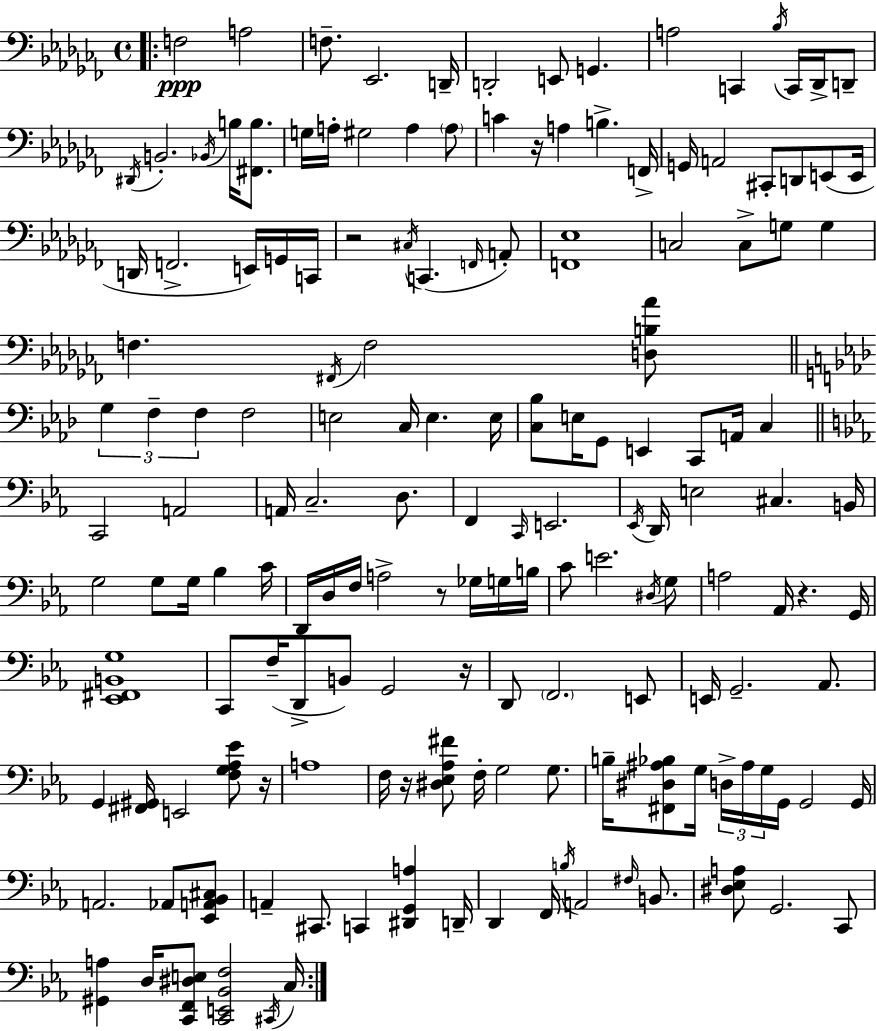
F3/h A3/h F3/e. Eb2/h. D2/s D2/h E2/e G2/q. A3/h C2/q {Bb3/s} C2/s Db2/s D2/e {D#2/s} B2/h. {Bb2/s} B3/s [F#2,B3]/e. G3/s A3/s G#3/h A3/q A3/e C4/q R/s A3/q B3/q. F2/s G2/s A2/h C#2/e D2/e E2/e E2/s D2/s F2/h. E2/s G2/s C2/s R/h {C#3/s} C2/q. {F2/s} A2/e [F2,Eb3]/w C3/h C3/e G3/e G3/q F3/q. {F#2/s} F3/h [D3,B3,Ab4]/e 3(G3/q F3/q F3/q) F3/h E3/h C3/s E3/q. E3/s [C3,Bb3]/e E3/s G2/e E2/q C2/e A2/s C3/q C2/h A2/h A2/s C3/h. D3/e. F2/q {C2/s} E2/h. {Eb2/s} D2/s E3/h C#3/q. B2/s G3/h G3/e G3/s Bb3/q C4/s D2/s D3/s F3/s A3/h R/e Gb3/s G3/s B3/s C4/e E4/h. {D#3/s} G3/e A3/h Ab2/s R/q. G2/s [Eb2,F#2,B2,G3]/w C2/e F3/s D2/e B2/e G2/h R/s D2/e F2/h. E2/e E2/s G2/h. Ab2/e. G2/q [F#2,G#2]/s E2/h [F3,G3,Ab3,Eb4]/e R/s A3/w F3/s R/s [D#3,Eb3,Ab3,F#4]/e F3/s G3/h G3/e. B3/s [F#2,D#3,A#3,Bb3]/e G3/s 3(D3/s A#3/s G3/s) G2/s G2/h G2/s A2/h. Ab2/e [Eb2,A2,Bb2,C#3]/e A2/q C#2/e. C2/q [D#2,G2,A3]/q D2/s D2/q F2/s {B3/s} A2/h {F#3/s} B2/e. [D#3,Eb3,A3]/e G2/h. C2/e [G#2,A3]/q D3/s [C2,F2,D#3,E3]/e [C2,E2,Bb2,F3]/h {C#2/s} C3/s